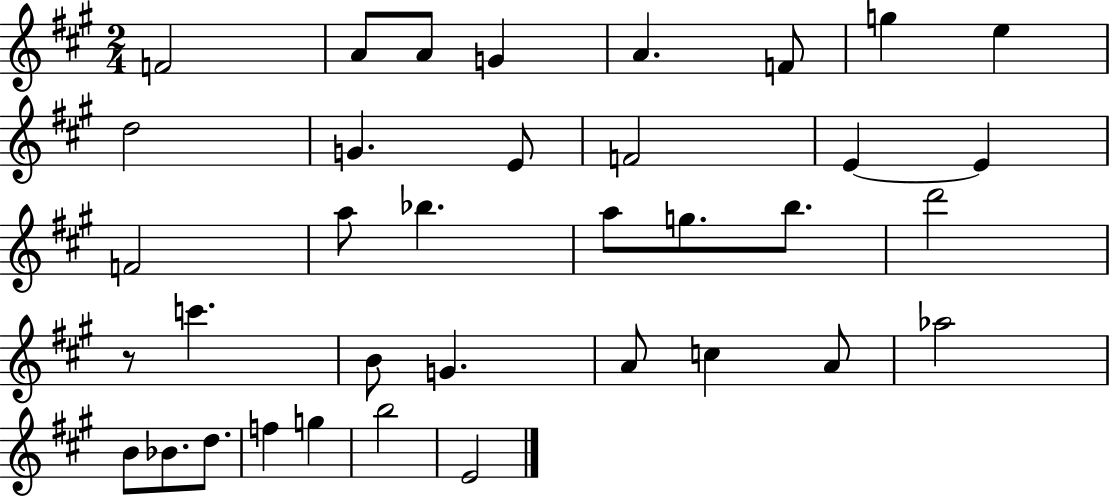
{
  \clef treble
  \numericTimeSignature
  \time 2/4
  \key a \major
  f'2 | a'8 a'8 g'4 | a'4. f'8 | g''4 e''4 | \break d''2 | g'4. e'8 | f'2 | e'4~ e'4 | \break f'2 | a''8 bes''4. | a''8 g''8. b''8. | d'''2 | \break r8 c'''4. | b'8 g'4. | a'8 c''4 a'8 | aes''2 | \break b'8 bes'8. d''8. | f''4 g''4 | b''2 | e'2 | \break \bar "|."
}